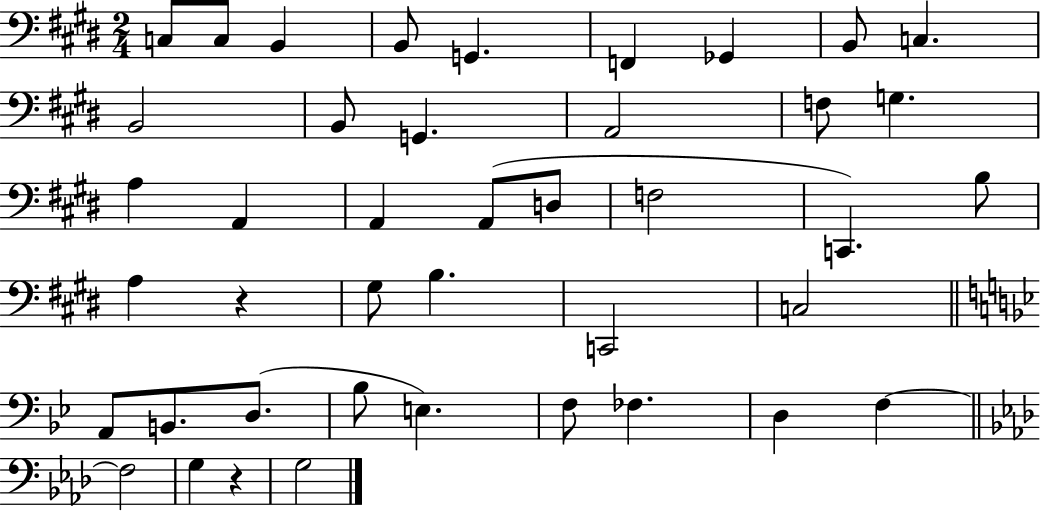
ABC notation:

X:1
T:
M:2/4
L:1/8
K:E clef=bass
=C, =C, B,,2 | B,, =G,,3 | =F,,2 _G,,2 | B,, =C,3 |
B,,4 | B,, =G,,3 | A,,4 | =F, =G,3 |
A,2 A,,2 | A,,2 (A,, =D, | =F,4 | =C,,3) B, |
A,2 z2 | G, B,3 | =C,,4 | =C,4 ||
K:Bb clef=bass
A,, =B,,3/2 (D,3/2 | B, =E,3) | F, _F,3 | D,2 F,2- ||
K:Ab clef=bass
F,4 | G,2 z2 | G,4 |]